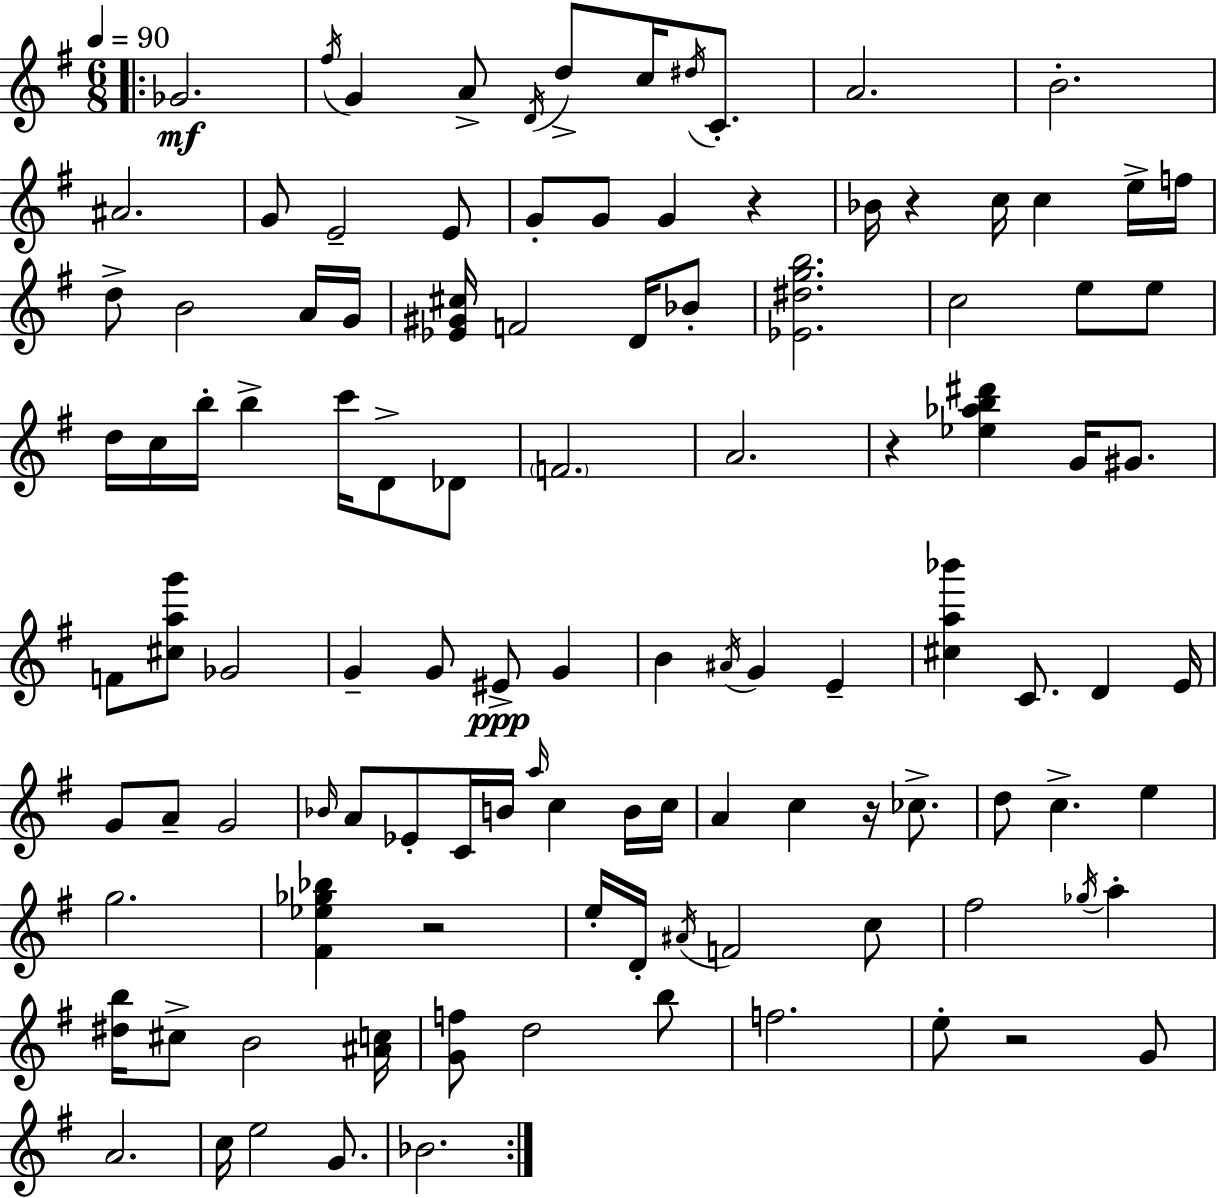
{
  \clef treble
  \numericTimeSignature
  \time 6/8
  \key e \minor
  \tempo 4 = 90
  \repeat volta 2 { \bar ".|:" ges'2.\mf | \acciaccatura { fis''16 } g'4 a'8-> \acciaccatura { d'16 } d''8-> c''16 \acciaccatura { dis''16 } c'8.-. | a'2. | b'2.-. | \break ais'2. | g'8 e'2-- e'8 | g'8-. g'8 g'4 r4 | bes'16 r4 c''16 c''4 e''16-> f''16 | \break d''8-> b'2 a'16 g'16 | <ees' gis' cis''>16 f'2 d'16 bes'8-. | <ees' dis'' g'' b''>2. | c''2 e''8 e''8 | \break d''16 c''16 b''16-. b''4-> c'''16 d'8-> des'8 | \parenthesize f'2. | a'2. | r4 <ees'' aes'' b'' dis'''>4 g'16 gis'8. | \break f'8 <cis'' a'' g'''>8 ges'2 | g'4-- g'8 eis'8->\ppp g'4 | b'4 \acciaccatura { ais'16 } g'4 e'4-- | <cis'' a'' bes'''>4 c'8. d'4 e'16 | \break g'8 a'8-- g'2 | \grace { bes'16 } a'8 ees'8-. c'16 b'16 \grace { a''16 } c''4 b'16 c''16 | a'4 c''4 r16 ces''8.-> | d''8 c''4.-> e''4 | \break g''2. | <fis' ees'' ges'' bes''>4 r2 | e''16-. d'16-. \acciaccatura { ais'16 } f'2 c''8 | fis''2 \acciaccatura { ges''16 } a''4-. | \break <dis'' b''>16 cis''8-> b'2 <ais' c''>16 | <g' f''>8 d''2 b''8 | f''2. | e''8-. r2 g'8 | \break a'2. | c''16 e''2 g'8. | bes'2. | }
}